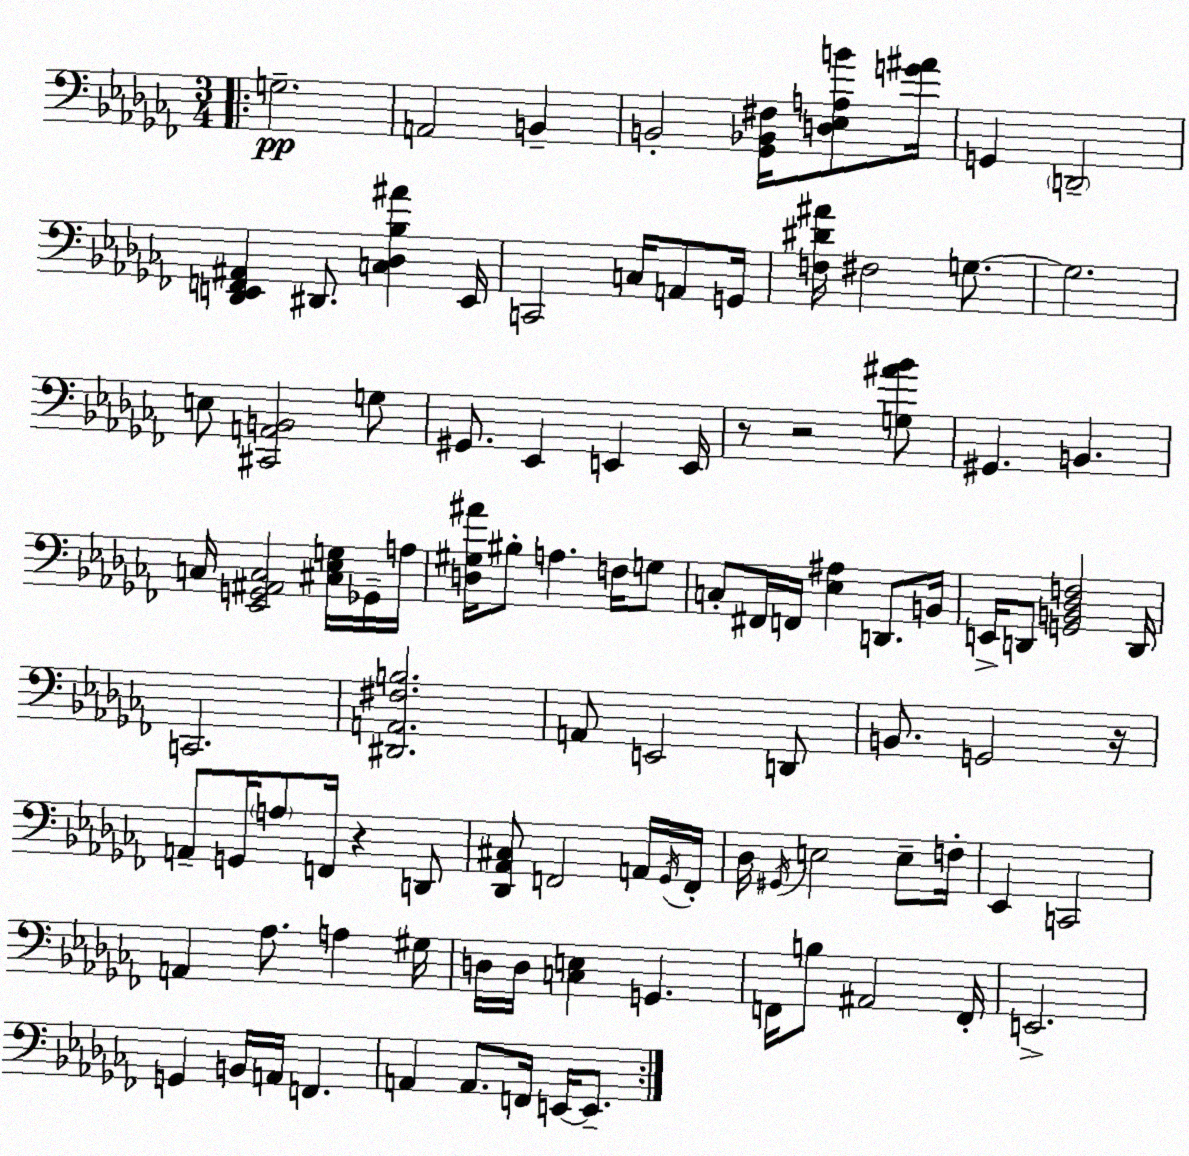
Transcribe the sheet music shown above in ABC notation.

X:1
T:
M:3/4
L:1/8
K:Abm clef=bass
|: !pp!!tenuto!=G,6 | =A,,4 !tenuto!=B,,2 | .=B,,4 [G,,_B,,^F,]/2 [=D,E,=A,=B] [=G^A]/2 | =G,,2 !tenuto!=D,,4 |
[D,,=E,,=F,,^A,,]2 ^D,,3/2 [=C,_D,B,^A]2 =E,,/2 | =C,,4 =C,/2 =A,, =G,,/2 | [=F,^D^A]/2 ^F,4 =G,3/2- | =G,6 |
=E, [^C,,=A,,=B,,]4 =G, | ^G,,3/2 E,,2 =E,,2 =E,,/2 | z z4 [=G,^AB] | ^G,,3 =B,,3 |
=C,/2 [E,,=G,,^A,,=C,]4 [^C,E,=G,]/2 !tenuto!_G,,/2 =A,/2 | [=D,^G,^A]/2 .^B, =A,3 =F,/2 =G, | .=C, ^F,,/2 =F,,/2 [E,^A,]2 =D,,3/2 =B,,/2 | !accent!=E,,/2 =D,, [=G,,=B,,_D,=F,]4 =D,,/2 |
=C,,6 | [^D,,=A,,^F,=B,]6 | =A,, =E,,4 =D,, | =B,,3/2 =G,,4 z/2 |
!tenuto!=A,, =G,,/2 =A, =F,,/2 z2 =D,, | [D,,A,,^C,] =F,,4 =A,,/2 {/G,,/2} .=F,,/2 | D,/2 {/^G,,/2} =E,4 !tenuto!=E, .=F,/2 | E,,2 =C,,4 |
=A,,2 _A,3/2 =A,2 ^G,/2 | =D,/2 =D,/2 [=C,=E,]2 =G,,3 | =F,,/2 =B, ^A,,4 .=F,,/2 | !accent!=E,,6 |
=G,,2 =B,,/2 =A,,/2 =F,,3 | =A,,2 =A,,3/2 =F,,/2 =E,,/2- !tenuto!=E,,3/2 :|